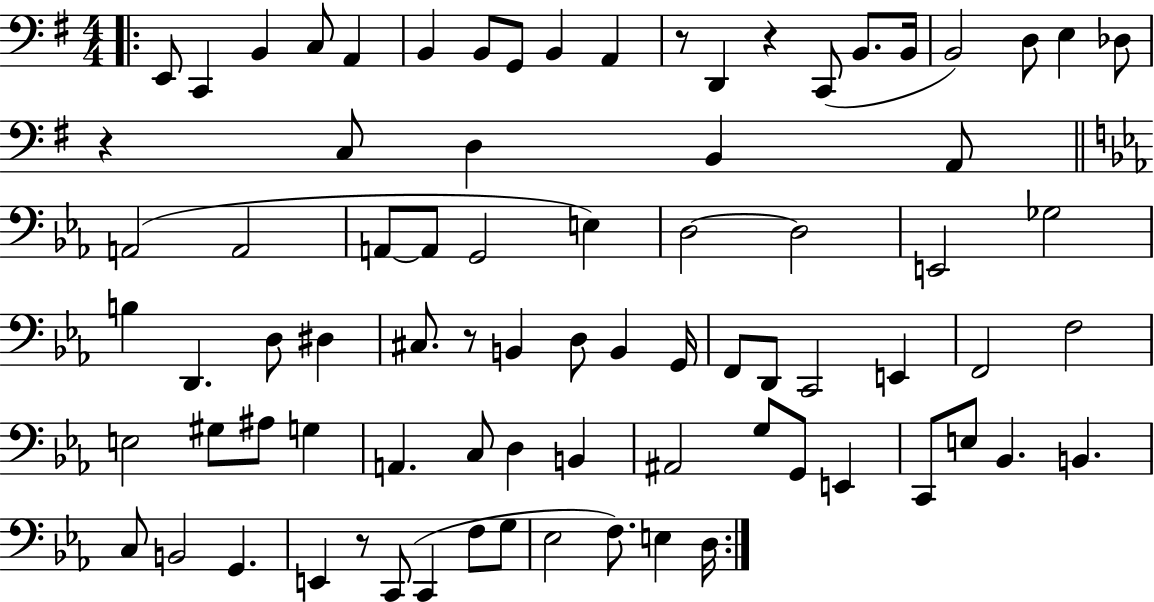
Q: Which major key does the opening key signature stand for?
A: G major